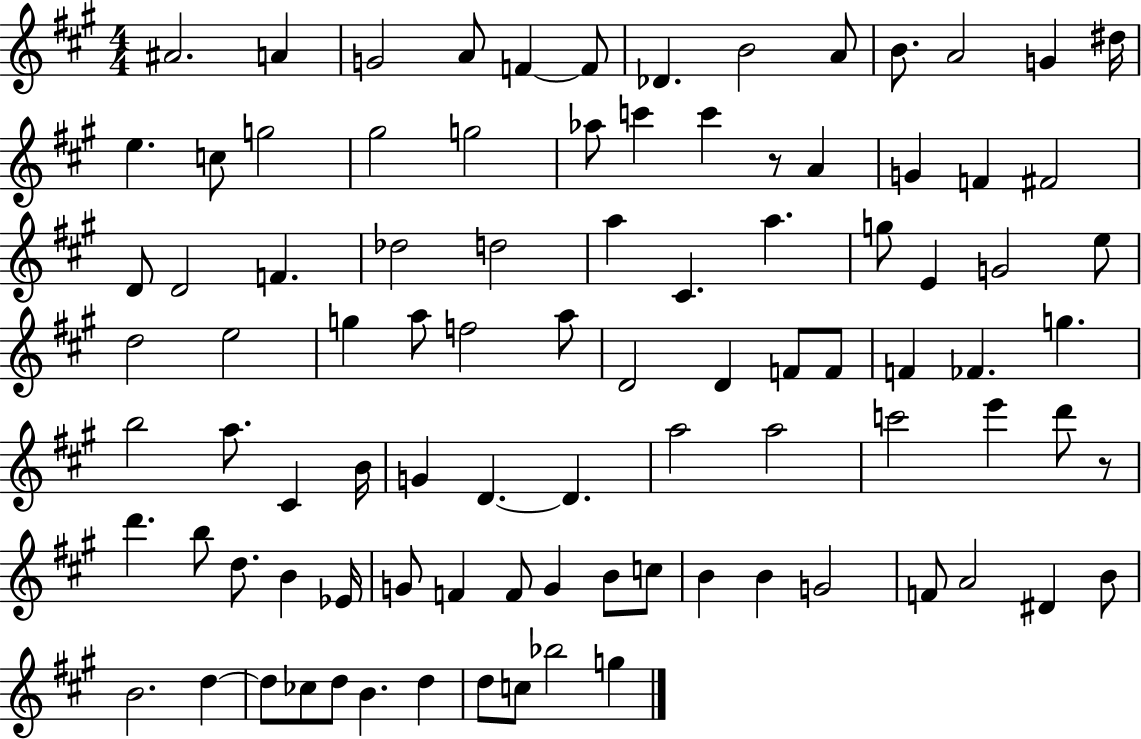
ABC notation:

X:1
T:
M:4/4
L:1/8
K:A
^A6 =A2 | =G4 A =F2- =F | _D3 B4 A | B3/2 A4 =G2 ^d/2 |
e3 =c =g4 | g4 =g4 | _a =c'2 =c'2 z =A2 | =G2 =F2 ^F4 |
D D4 =F3 | _d4 =d4 | a2 C3 a3 | =g E2 =G4 e |
d4 e4 | =g2 a =f4 a | D4 D2 =F =F | =F2 _F3 =g3 |
b4 a3/2 C2 B/2 | =G2 D3- D3 | a4 a4 | =c'4 e'2 d' z |
d'3 b d3/2 B2 _E/2 | =G =F2 =F =G2 B =c | B2 B2 =G4 | =F A4 ^D2 B |
B6 d2- | d _c d B3 d2 | d =c _b4 =g2 |]